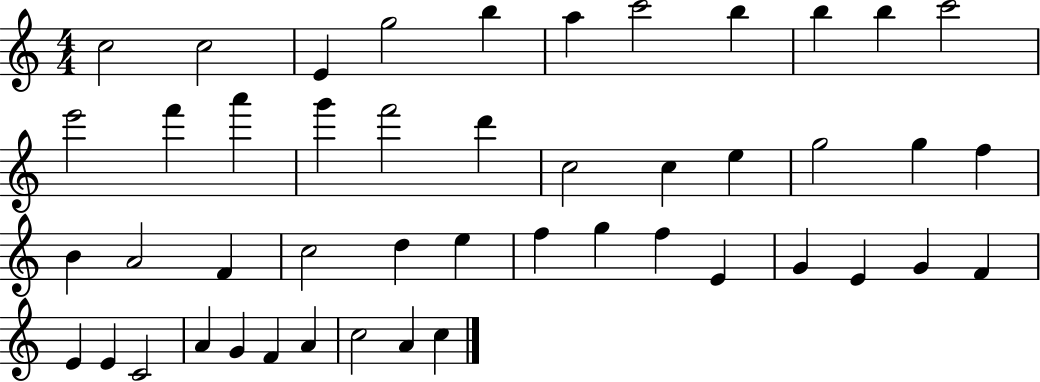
C5/h C5/h E4/q G5/h B5/q A5/q C6/h B5/q B5/q B5/q C6/h E6/h F6/q A6/q G6/q F6/h D6/q C5/h C5/q E5/q G5/h G5/q F5/q B4/q A4/h F4/q C5/h D5/q E5/q F5/q G5/q F5/q E4/q G4/q E4/q G4/q F4/q E4/q E4/q C4/h A4/q G4/q F4/q A4/q C5/h A4/q C5/q